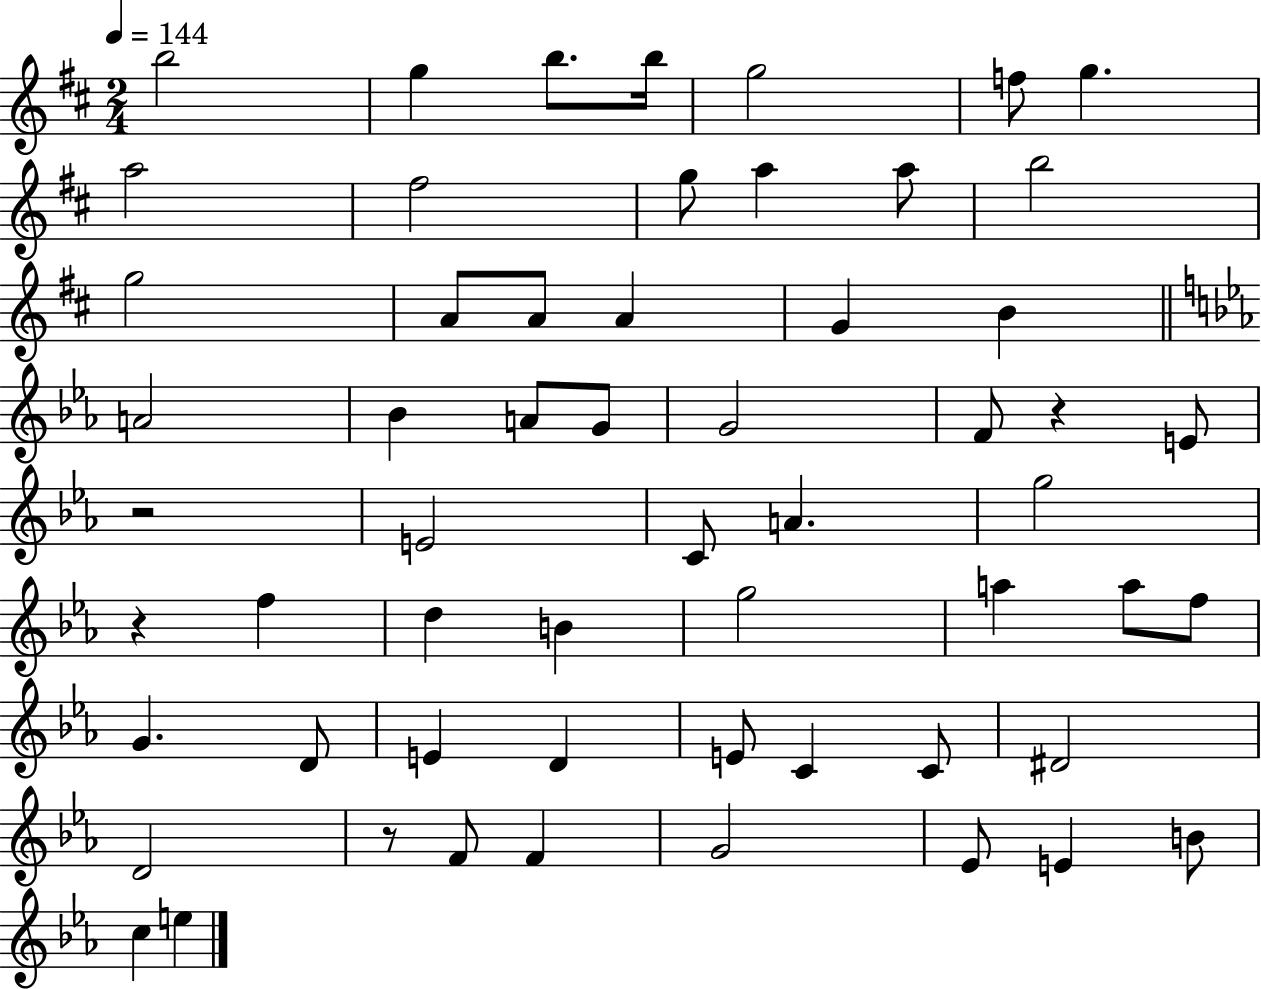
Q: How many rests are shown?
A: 4